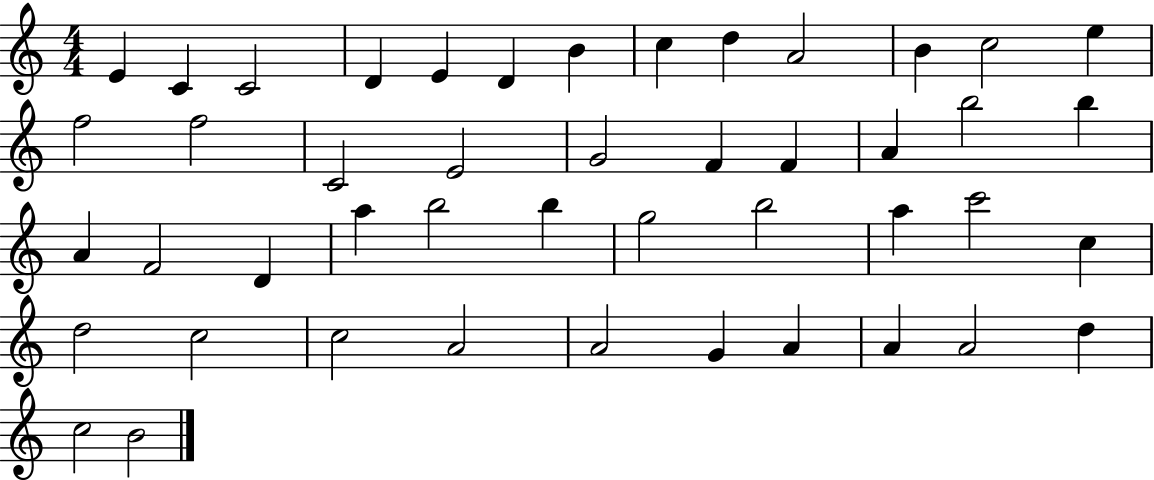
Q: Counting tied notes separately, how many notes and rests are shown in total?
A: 46